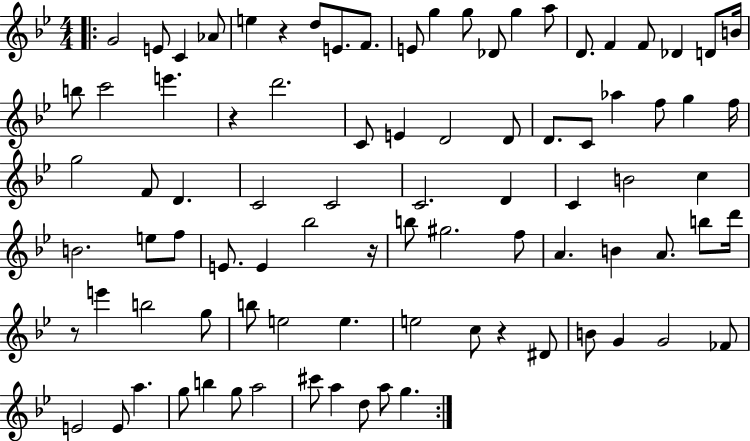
G4/h E4/e C4/q Ab4/e E5/q R/q D5/e E4/e. F4/e. E4/e G5/q G5/e Db4/e G5/q A5/e D4/e. F4/q F4/e Db4/q D4/e B4/s B5/e C6/h E6/q. R/q D6/h. C4/e E4/q D4/h D4/e D4/e. C4/e Ab5/q F5/e G5/q F5/s G5/h F4/e D4/q. C4/h C4/h C4/h. D4/q C4/q B4/h C5/q B4/h. E5/e F5/e E4/e. E4/q Bb5/h R/s B5/e G#5/h. F5/e A4/q. B4/q A4/e. B5/e D6/s R/e E6/q B5/h G5/e B5/e E5/h E5/q. E5/h C5/e R/q D#4/e B4/e G4/q G4/h Fb4/e E4/h E4/e A5/q. G5/e B5/q G5/e A5/h C#6/e A5/q D5/e A5/e G5/q.